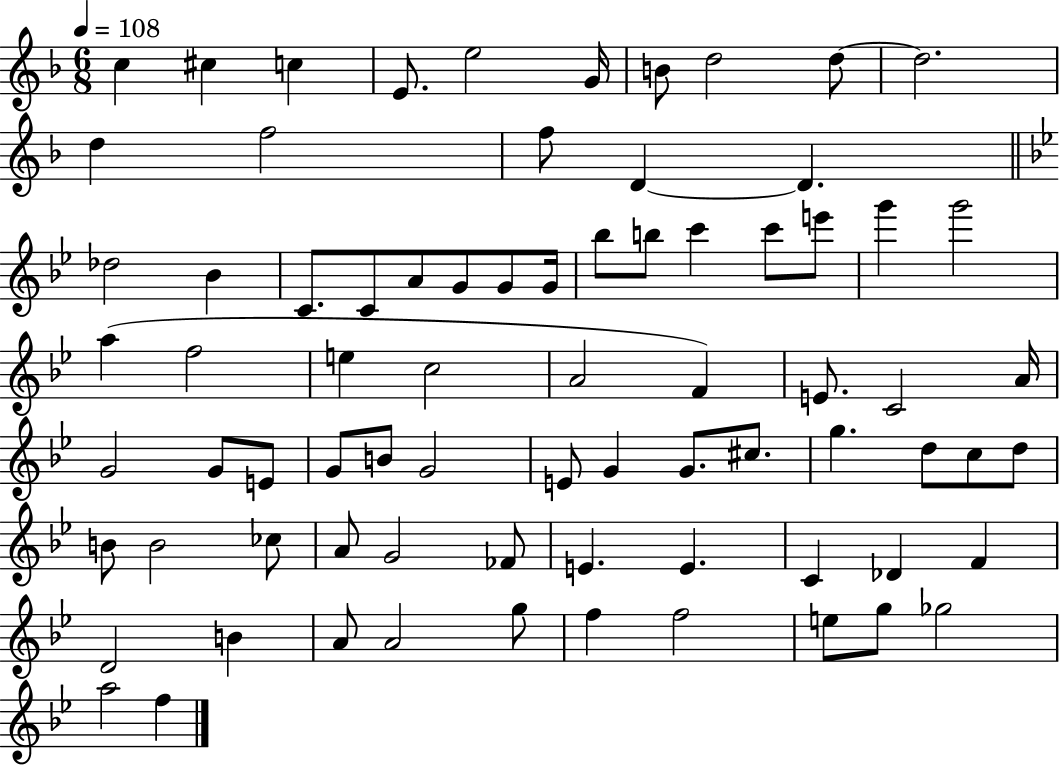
X:1
T:
M:6/8
L:1/8
Q:1/4=108
K:F
c2 ^c2 =c2 | E3/2 e4 G/2 | =B d4 d- | d6 |
d2 f4 | f D2- D3 ||
K:Bb
_d4 B2 | C3/2 C A G G G/2 | b =b c'2 c' =e' | g'2 g'4 |
(a2 f4 | =e2 c4 | A4 F2) | =E3/2 C4 A/2 |
G4 G =E | G =B G4 | =E G2 G3/2 ^c3/2 | g3 d c d |
=B =B4 _c | A G4 _F | =E3 =E3 | C2 _D2 F2 |
D4 =B2 | A A4 g | f2 f4 | =e g _g4 |
a4 f2 |]